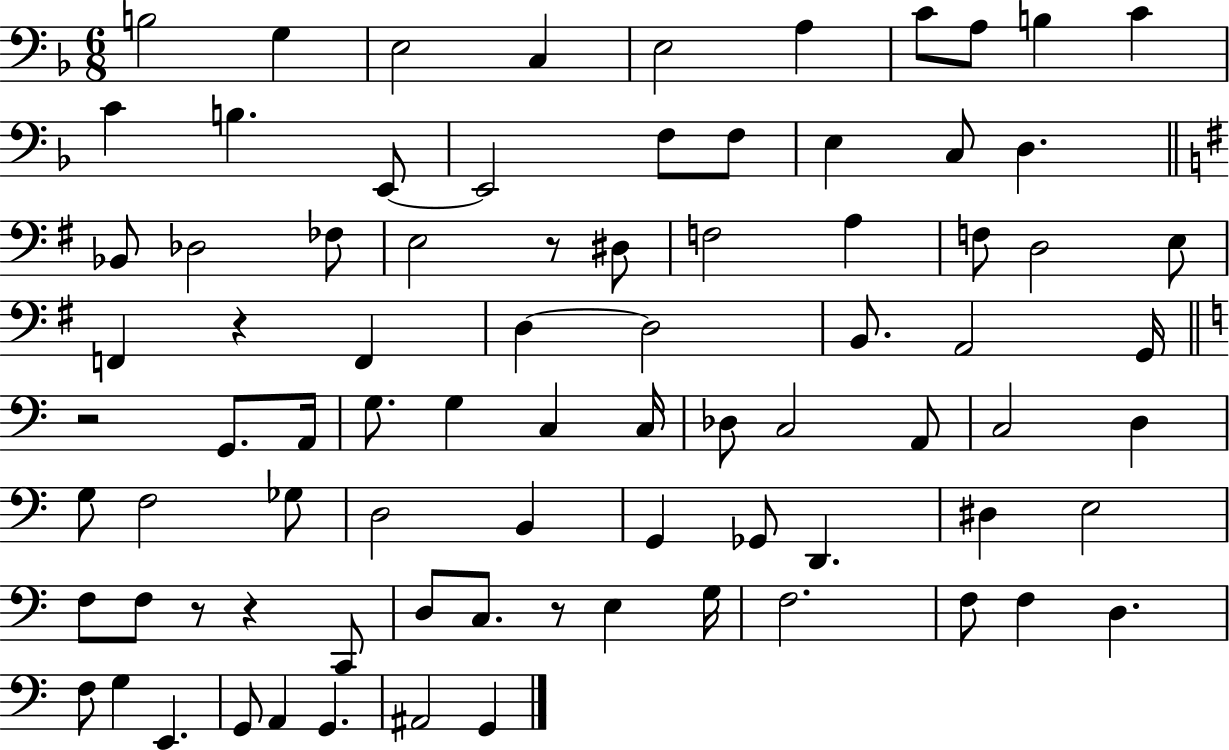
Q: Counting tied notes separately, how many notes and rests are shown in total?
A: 82